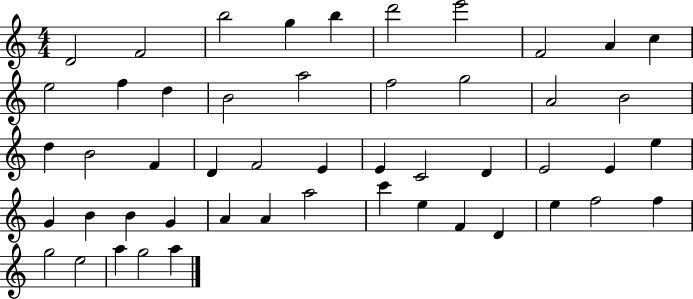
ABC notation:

X:1
T:
M:4/4
L:1/8
K:C
D4 F4 | b4 g2 b2 | d'4 e'4 | F4 A2 c2 |
e4 f2 d2 | B4 a4 | f4 g4 | A4 B4 |
d2 B4 F2 | D2 F4 E2 | E2 C4 D2 | E4 E2 e2 |
G2 B2 B2 G2 | A2 A2 a4 | c'2 e2 F2 D2 | e2 f4 f2 |
g4 e4 | a2 g4 a2 |]